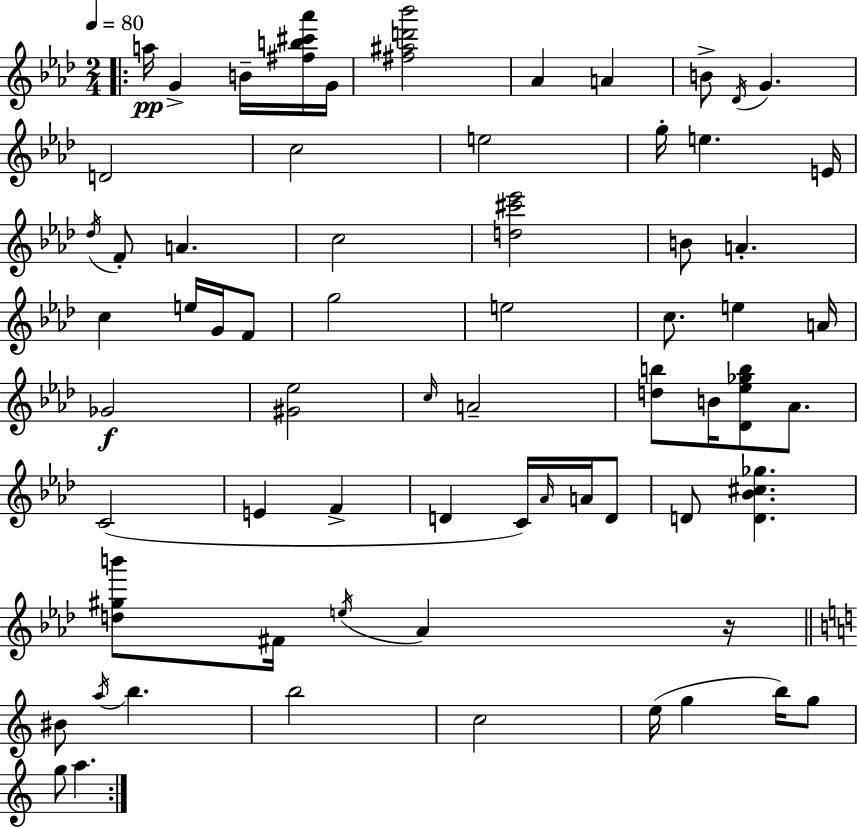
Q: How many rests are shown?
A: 1